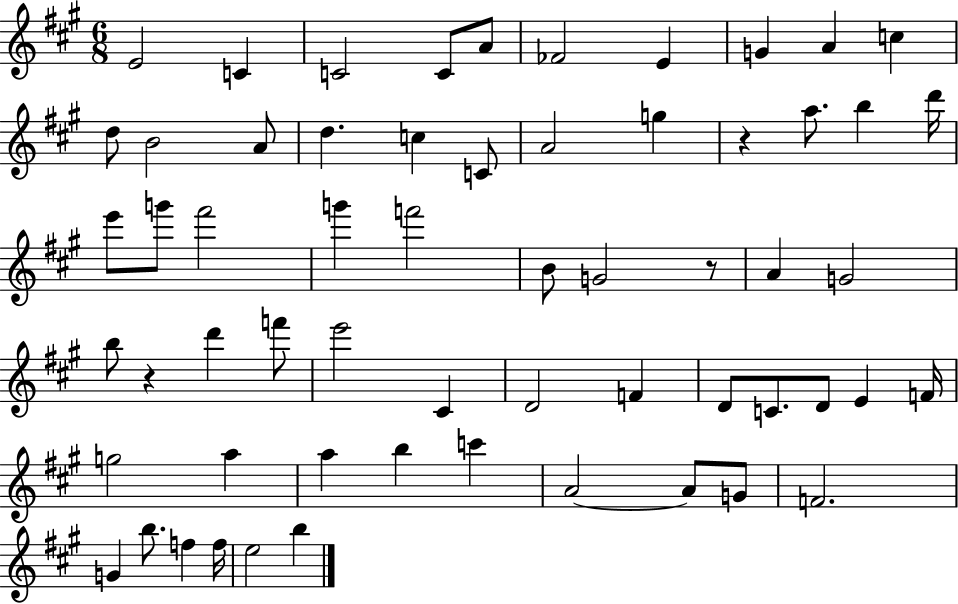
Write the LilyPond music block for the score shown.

{
  \clef treble
  \numericTimeSignature
  \time 6/8
  \key a \major
  e'2 c'4 | c'2 c'8 a'8 | fes'2 e'4 | g'4 a'4 c''4 | \break d''8 b'2 a'8 | d''4. c''4 c'8 | a'2 g''4 | r4 a''8. b''4 d'''16 | \break e'''8 g'''8 fis'''2 | g'''4 f'''2 | b'8 g'2 r8 | a'4 g'2 | \break b''8 r4 d'''4 f'''8 | e'''2 cis'4 | d'2 f'4 | d'8 c'8. d'8 e'4 f'16 | \break g''2 a''4 | a''4 b''4 c'''4 | a'2~ a'8 g'8 | f'2. | \break g'4 b''8. f''4 f''16 | e''2 b''4 | \bar "|."
}